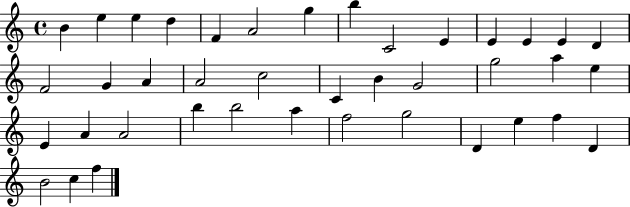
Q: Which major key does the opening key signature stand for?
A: C major